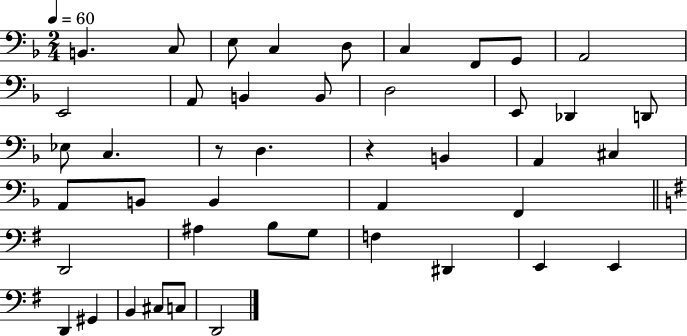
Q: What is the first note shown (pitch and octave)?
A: B2